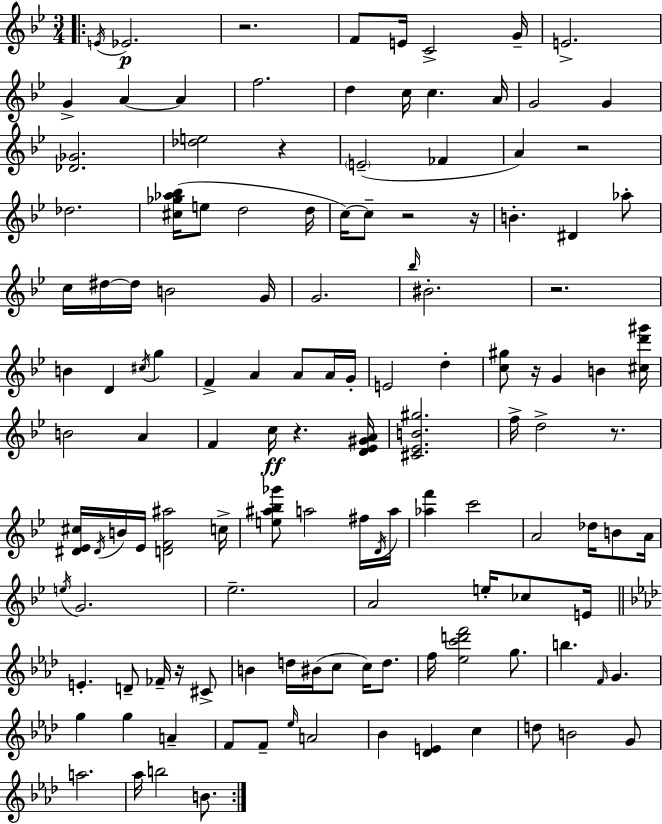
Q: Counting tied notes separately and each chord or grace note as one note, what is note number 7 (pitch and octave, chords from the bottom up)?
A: E4